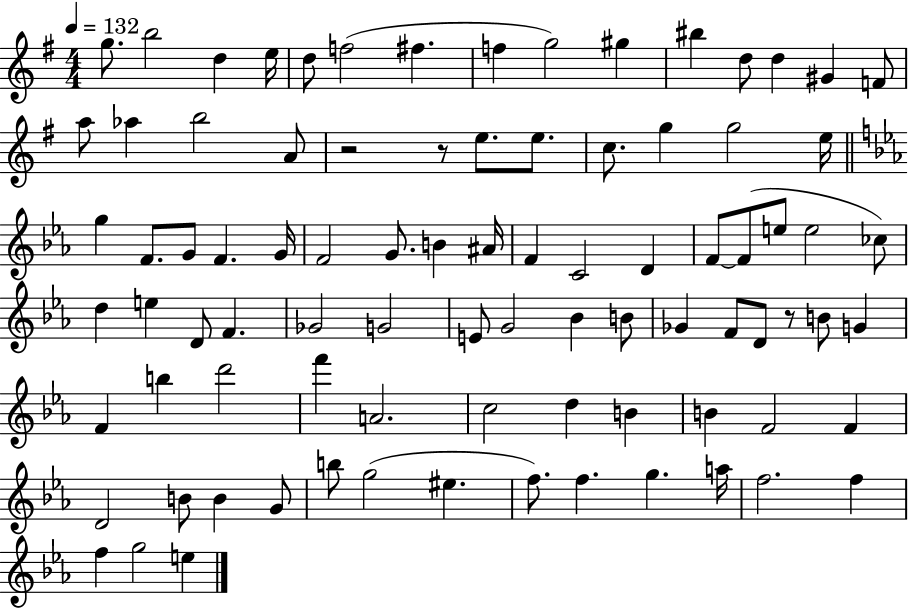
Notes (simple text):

G5/e. B5/h D5/q E5/s D5/e F5/h F#5/q. F5/q G5/h G#5/q B#5/q D5/e D5/q G#4/q F4/e A5/e Ab5/q B5/h A4/e R/h R/e E5/e. E5/e. C5/e. G5/q G5/h E5/s G5/q F4/e. G4/e F4/q. G4/s F4/h G4/e. B4/q A#4/s F4/q C4/h D4/q F4/e F4/e E5/e E5/h Cb5/e D5/q E5/q D4/e F4/q. Gb4/h G4/h E4/e G4/h Bb4/q B4/e Gb4/q F4/e D4/e R/e B4/e G4/q F4/q B5/q D6/h F6/q A4/h. C5/h D5/q B4/q B4/q F4/h F4/q D4/h B4/e B4/q G4/e B5/e G5/h E#5/q. F5/e. F5/q. G5/q. A5/s F5/h. F5/q F5/q G5/h E5/q